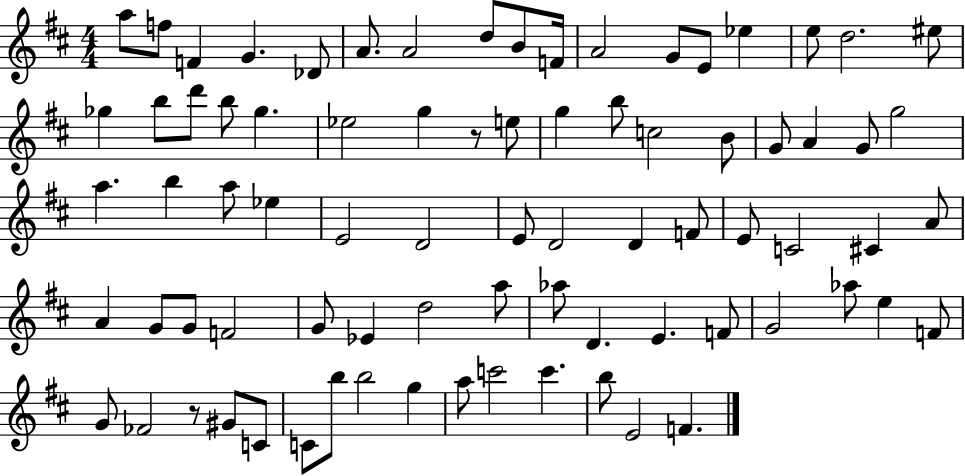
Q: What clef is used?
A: treble